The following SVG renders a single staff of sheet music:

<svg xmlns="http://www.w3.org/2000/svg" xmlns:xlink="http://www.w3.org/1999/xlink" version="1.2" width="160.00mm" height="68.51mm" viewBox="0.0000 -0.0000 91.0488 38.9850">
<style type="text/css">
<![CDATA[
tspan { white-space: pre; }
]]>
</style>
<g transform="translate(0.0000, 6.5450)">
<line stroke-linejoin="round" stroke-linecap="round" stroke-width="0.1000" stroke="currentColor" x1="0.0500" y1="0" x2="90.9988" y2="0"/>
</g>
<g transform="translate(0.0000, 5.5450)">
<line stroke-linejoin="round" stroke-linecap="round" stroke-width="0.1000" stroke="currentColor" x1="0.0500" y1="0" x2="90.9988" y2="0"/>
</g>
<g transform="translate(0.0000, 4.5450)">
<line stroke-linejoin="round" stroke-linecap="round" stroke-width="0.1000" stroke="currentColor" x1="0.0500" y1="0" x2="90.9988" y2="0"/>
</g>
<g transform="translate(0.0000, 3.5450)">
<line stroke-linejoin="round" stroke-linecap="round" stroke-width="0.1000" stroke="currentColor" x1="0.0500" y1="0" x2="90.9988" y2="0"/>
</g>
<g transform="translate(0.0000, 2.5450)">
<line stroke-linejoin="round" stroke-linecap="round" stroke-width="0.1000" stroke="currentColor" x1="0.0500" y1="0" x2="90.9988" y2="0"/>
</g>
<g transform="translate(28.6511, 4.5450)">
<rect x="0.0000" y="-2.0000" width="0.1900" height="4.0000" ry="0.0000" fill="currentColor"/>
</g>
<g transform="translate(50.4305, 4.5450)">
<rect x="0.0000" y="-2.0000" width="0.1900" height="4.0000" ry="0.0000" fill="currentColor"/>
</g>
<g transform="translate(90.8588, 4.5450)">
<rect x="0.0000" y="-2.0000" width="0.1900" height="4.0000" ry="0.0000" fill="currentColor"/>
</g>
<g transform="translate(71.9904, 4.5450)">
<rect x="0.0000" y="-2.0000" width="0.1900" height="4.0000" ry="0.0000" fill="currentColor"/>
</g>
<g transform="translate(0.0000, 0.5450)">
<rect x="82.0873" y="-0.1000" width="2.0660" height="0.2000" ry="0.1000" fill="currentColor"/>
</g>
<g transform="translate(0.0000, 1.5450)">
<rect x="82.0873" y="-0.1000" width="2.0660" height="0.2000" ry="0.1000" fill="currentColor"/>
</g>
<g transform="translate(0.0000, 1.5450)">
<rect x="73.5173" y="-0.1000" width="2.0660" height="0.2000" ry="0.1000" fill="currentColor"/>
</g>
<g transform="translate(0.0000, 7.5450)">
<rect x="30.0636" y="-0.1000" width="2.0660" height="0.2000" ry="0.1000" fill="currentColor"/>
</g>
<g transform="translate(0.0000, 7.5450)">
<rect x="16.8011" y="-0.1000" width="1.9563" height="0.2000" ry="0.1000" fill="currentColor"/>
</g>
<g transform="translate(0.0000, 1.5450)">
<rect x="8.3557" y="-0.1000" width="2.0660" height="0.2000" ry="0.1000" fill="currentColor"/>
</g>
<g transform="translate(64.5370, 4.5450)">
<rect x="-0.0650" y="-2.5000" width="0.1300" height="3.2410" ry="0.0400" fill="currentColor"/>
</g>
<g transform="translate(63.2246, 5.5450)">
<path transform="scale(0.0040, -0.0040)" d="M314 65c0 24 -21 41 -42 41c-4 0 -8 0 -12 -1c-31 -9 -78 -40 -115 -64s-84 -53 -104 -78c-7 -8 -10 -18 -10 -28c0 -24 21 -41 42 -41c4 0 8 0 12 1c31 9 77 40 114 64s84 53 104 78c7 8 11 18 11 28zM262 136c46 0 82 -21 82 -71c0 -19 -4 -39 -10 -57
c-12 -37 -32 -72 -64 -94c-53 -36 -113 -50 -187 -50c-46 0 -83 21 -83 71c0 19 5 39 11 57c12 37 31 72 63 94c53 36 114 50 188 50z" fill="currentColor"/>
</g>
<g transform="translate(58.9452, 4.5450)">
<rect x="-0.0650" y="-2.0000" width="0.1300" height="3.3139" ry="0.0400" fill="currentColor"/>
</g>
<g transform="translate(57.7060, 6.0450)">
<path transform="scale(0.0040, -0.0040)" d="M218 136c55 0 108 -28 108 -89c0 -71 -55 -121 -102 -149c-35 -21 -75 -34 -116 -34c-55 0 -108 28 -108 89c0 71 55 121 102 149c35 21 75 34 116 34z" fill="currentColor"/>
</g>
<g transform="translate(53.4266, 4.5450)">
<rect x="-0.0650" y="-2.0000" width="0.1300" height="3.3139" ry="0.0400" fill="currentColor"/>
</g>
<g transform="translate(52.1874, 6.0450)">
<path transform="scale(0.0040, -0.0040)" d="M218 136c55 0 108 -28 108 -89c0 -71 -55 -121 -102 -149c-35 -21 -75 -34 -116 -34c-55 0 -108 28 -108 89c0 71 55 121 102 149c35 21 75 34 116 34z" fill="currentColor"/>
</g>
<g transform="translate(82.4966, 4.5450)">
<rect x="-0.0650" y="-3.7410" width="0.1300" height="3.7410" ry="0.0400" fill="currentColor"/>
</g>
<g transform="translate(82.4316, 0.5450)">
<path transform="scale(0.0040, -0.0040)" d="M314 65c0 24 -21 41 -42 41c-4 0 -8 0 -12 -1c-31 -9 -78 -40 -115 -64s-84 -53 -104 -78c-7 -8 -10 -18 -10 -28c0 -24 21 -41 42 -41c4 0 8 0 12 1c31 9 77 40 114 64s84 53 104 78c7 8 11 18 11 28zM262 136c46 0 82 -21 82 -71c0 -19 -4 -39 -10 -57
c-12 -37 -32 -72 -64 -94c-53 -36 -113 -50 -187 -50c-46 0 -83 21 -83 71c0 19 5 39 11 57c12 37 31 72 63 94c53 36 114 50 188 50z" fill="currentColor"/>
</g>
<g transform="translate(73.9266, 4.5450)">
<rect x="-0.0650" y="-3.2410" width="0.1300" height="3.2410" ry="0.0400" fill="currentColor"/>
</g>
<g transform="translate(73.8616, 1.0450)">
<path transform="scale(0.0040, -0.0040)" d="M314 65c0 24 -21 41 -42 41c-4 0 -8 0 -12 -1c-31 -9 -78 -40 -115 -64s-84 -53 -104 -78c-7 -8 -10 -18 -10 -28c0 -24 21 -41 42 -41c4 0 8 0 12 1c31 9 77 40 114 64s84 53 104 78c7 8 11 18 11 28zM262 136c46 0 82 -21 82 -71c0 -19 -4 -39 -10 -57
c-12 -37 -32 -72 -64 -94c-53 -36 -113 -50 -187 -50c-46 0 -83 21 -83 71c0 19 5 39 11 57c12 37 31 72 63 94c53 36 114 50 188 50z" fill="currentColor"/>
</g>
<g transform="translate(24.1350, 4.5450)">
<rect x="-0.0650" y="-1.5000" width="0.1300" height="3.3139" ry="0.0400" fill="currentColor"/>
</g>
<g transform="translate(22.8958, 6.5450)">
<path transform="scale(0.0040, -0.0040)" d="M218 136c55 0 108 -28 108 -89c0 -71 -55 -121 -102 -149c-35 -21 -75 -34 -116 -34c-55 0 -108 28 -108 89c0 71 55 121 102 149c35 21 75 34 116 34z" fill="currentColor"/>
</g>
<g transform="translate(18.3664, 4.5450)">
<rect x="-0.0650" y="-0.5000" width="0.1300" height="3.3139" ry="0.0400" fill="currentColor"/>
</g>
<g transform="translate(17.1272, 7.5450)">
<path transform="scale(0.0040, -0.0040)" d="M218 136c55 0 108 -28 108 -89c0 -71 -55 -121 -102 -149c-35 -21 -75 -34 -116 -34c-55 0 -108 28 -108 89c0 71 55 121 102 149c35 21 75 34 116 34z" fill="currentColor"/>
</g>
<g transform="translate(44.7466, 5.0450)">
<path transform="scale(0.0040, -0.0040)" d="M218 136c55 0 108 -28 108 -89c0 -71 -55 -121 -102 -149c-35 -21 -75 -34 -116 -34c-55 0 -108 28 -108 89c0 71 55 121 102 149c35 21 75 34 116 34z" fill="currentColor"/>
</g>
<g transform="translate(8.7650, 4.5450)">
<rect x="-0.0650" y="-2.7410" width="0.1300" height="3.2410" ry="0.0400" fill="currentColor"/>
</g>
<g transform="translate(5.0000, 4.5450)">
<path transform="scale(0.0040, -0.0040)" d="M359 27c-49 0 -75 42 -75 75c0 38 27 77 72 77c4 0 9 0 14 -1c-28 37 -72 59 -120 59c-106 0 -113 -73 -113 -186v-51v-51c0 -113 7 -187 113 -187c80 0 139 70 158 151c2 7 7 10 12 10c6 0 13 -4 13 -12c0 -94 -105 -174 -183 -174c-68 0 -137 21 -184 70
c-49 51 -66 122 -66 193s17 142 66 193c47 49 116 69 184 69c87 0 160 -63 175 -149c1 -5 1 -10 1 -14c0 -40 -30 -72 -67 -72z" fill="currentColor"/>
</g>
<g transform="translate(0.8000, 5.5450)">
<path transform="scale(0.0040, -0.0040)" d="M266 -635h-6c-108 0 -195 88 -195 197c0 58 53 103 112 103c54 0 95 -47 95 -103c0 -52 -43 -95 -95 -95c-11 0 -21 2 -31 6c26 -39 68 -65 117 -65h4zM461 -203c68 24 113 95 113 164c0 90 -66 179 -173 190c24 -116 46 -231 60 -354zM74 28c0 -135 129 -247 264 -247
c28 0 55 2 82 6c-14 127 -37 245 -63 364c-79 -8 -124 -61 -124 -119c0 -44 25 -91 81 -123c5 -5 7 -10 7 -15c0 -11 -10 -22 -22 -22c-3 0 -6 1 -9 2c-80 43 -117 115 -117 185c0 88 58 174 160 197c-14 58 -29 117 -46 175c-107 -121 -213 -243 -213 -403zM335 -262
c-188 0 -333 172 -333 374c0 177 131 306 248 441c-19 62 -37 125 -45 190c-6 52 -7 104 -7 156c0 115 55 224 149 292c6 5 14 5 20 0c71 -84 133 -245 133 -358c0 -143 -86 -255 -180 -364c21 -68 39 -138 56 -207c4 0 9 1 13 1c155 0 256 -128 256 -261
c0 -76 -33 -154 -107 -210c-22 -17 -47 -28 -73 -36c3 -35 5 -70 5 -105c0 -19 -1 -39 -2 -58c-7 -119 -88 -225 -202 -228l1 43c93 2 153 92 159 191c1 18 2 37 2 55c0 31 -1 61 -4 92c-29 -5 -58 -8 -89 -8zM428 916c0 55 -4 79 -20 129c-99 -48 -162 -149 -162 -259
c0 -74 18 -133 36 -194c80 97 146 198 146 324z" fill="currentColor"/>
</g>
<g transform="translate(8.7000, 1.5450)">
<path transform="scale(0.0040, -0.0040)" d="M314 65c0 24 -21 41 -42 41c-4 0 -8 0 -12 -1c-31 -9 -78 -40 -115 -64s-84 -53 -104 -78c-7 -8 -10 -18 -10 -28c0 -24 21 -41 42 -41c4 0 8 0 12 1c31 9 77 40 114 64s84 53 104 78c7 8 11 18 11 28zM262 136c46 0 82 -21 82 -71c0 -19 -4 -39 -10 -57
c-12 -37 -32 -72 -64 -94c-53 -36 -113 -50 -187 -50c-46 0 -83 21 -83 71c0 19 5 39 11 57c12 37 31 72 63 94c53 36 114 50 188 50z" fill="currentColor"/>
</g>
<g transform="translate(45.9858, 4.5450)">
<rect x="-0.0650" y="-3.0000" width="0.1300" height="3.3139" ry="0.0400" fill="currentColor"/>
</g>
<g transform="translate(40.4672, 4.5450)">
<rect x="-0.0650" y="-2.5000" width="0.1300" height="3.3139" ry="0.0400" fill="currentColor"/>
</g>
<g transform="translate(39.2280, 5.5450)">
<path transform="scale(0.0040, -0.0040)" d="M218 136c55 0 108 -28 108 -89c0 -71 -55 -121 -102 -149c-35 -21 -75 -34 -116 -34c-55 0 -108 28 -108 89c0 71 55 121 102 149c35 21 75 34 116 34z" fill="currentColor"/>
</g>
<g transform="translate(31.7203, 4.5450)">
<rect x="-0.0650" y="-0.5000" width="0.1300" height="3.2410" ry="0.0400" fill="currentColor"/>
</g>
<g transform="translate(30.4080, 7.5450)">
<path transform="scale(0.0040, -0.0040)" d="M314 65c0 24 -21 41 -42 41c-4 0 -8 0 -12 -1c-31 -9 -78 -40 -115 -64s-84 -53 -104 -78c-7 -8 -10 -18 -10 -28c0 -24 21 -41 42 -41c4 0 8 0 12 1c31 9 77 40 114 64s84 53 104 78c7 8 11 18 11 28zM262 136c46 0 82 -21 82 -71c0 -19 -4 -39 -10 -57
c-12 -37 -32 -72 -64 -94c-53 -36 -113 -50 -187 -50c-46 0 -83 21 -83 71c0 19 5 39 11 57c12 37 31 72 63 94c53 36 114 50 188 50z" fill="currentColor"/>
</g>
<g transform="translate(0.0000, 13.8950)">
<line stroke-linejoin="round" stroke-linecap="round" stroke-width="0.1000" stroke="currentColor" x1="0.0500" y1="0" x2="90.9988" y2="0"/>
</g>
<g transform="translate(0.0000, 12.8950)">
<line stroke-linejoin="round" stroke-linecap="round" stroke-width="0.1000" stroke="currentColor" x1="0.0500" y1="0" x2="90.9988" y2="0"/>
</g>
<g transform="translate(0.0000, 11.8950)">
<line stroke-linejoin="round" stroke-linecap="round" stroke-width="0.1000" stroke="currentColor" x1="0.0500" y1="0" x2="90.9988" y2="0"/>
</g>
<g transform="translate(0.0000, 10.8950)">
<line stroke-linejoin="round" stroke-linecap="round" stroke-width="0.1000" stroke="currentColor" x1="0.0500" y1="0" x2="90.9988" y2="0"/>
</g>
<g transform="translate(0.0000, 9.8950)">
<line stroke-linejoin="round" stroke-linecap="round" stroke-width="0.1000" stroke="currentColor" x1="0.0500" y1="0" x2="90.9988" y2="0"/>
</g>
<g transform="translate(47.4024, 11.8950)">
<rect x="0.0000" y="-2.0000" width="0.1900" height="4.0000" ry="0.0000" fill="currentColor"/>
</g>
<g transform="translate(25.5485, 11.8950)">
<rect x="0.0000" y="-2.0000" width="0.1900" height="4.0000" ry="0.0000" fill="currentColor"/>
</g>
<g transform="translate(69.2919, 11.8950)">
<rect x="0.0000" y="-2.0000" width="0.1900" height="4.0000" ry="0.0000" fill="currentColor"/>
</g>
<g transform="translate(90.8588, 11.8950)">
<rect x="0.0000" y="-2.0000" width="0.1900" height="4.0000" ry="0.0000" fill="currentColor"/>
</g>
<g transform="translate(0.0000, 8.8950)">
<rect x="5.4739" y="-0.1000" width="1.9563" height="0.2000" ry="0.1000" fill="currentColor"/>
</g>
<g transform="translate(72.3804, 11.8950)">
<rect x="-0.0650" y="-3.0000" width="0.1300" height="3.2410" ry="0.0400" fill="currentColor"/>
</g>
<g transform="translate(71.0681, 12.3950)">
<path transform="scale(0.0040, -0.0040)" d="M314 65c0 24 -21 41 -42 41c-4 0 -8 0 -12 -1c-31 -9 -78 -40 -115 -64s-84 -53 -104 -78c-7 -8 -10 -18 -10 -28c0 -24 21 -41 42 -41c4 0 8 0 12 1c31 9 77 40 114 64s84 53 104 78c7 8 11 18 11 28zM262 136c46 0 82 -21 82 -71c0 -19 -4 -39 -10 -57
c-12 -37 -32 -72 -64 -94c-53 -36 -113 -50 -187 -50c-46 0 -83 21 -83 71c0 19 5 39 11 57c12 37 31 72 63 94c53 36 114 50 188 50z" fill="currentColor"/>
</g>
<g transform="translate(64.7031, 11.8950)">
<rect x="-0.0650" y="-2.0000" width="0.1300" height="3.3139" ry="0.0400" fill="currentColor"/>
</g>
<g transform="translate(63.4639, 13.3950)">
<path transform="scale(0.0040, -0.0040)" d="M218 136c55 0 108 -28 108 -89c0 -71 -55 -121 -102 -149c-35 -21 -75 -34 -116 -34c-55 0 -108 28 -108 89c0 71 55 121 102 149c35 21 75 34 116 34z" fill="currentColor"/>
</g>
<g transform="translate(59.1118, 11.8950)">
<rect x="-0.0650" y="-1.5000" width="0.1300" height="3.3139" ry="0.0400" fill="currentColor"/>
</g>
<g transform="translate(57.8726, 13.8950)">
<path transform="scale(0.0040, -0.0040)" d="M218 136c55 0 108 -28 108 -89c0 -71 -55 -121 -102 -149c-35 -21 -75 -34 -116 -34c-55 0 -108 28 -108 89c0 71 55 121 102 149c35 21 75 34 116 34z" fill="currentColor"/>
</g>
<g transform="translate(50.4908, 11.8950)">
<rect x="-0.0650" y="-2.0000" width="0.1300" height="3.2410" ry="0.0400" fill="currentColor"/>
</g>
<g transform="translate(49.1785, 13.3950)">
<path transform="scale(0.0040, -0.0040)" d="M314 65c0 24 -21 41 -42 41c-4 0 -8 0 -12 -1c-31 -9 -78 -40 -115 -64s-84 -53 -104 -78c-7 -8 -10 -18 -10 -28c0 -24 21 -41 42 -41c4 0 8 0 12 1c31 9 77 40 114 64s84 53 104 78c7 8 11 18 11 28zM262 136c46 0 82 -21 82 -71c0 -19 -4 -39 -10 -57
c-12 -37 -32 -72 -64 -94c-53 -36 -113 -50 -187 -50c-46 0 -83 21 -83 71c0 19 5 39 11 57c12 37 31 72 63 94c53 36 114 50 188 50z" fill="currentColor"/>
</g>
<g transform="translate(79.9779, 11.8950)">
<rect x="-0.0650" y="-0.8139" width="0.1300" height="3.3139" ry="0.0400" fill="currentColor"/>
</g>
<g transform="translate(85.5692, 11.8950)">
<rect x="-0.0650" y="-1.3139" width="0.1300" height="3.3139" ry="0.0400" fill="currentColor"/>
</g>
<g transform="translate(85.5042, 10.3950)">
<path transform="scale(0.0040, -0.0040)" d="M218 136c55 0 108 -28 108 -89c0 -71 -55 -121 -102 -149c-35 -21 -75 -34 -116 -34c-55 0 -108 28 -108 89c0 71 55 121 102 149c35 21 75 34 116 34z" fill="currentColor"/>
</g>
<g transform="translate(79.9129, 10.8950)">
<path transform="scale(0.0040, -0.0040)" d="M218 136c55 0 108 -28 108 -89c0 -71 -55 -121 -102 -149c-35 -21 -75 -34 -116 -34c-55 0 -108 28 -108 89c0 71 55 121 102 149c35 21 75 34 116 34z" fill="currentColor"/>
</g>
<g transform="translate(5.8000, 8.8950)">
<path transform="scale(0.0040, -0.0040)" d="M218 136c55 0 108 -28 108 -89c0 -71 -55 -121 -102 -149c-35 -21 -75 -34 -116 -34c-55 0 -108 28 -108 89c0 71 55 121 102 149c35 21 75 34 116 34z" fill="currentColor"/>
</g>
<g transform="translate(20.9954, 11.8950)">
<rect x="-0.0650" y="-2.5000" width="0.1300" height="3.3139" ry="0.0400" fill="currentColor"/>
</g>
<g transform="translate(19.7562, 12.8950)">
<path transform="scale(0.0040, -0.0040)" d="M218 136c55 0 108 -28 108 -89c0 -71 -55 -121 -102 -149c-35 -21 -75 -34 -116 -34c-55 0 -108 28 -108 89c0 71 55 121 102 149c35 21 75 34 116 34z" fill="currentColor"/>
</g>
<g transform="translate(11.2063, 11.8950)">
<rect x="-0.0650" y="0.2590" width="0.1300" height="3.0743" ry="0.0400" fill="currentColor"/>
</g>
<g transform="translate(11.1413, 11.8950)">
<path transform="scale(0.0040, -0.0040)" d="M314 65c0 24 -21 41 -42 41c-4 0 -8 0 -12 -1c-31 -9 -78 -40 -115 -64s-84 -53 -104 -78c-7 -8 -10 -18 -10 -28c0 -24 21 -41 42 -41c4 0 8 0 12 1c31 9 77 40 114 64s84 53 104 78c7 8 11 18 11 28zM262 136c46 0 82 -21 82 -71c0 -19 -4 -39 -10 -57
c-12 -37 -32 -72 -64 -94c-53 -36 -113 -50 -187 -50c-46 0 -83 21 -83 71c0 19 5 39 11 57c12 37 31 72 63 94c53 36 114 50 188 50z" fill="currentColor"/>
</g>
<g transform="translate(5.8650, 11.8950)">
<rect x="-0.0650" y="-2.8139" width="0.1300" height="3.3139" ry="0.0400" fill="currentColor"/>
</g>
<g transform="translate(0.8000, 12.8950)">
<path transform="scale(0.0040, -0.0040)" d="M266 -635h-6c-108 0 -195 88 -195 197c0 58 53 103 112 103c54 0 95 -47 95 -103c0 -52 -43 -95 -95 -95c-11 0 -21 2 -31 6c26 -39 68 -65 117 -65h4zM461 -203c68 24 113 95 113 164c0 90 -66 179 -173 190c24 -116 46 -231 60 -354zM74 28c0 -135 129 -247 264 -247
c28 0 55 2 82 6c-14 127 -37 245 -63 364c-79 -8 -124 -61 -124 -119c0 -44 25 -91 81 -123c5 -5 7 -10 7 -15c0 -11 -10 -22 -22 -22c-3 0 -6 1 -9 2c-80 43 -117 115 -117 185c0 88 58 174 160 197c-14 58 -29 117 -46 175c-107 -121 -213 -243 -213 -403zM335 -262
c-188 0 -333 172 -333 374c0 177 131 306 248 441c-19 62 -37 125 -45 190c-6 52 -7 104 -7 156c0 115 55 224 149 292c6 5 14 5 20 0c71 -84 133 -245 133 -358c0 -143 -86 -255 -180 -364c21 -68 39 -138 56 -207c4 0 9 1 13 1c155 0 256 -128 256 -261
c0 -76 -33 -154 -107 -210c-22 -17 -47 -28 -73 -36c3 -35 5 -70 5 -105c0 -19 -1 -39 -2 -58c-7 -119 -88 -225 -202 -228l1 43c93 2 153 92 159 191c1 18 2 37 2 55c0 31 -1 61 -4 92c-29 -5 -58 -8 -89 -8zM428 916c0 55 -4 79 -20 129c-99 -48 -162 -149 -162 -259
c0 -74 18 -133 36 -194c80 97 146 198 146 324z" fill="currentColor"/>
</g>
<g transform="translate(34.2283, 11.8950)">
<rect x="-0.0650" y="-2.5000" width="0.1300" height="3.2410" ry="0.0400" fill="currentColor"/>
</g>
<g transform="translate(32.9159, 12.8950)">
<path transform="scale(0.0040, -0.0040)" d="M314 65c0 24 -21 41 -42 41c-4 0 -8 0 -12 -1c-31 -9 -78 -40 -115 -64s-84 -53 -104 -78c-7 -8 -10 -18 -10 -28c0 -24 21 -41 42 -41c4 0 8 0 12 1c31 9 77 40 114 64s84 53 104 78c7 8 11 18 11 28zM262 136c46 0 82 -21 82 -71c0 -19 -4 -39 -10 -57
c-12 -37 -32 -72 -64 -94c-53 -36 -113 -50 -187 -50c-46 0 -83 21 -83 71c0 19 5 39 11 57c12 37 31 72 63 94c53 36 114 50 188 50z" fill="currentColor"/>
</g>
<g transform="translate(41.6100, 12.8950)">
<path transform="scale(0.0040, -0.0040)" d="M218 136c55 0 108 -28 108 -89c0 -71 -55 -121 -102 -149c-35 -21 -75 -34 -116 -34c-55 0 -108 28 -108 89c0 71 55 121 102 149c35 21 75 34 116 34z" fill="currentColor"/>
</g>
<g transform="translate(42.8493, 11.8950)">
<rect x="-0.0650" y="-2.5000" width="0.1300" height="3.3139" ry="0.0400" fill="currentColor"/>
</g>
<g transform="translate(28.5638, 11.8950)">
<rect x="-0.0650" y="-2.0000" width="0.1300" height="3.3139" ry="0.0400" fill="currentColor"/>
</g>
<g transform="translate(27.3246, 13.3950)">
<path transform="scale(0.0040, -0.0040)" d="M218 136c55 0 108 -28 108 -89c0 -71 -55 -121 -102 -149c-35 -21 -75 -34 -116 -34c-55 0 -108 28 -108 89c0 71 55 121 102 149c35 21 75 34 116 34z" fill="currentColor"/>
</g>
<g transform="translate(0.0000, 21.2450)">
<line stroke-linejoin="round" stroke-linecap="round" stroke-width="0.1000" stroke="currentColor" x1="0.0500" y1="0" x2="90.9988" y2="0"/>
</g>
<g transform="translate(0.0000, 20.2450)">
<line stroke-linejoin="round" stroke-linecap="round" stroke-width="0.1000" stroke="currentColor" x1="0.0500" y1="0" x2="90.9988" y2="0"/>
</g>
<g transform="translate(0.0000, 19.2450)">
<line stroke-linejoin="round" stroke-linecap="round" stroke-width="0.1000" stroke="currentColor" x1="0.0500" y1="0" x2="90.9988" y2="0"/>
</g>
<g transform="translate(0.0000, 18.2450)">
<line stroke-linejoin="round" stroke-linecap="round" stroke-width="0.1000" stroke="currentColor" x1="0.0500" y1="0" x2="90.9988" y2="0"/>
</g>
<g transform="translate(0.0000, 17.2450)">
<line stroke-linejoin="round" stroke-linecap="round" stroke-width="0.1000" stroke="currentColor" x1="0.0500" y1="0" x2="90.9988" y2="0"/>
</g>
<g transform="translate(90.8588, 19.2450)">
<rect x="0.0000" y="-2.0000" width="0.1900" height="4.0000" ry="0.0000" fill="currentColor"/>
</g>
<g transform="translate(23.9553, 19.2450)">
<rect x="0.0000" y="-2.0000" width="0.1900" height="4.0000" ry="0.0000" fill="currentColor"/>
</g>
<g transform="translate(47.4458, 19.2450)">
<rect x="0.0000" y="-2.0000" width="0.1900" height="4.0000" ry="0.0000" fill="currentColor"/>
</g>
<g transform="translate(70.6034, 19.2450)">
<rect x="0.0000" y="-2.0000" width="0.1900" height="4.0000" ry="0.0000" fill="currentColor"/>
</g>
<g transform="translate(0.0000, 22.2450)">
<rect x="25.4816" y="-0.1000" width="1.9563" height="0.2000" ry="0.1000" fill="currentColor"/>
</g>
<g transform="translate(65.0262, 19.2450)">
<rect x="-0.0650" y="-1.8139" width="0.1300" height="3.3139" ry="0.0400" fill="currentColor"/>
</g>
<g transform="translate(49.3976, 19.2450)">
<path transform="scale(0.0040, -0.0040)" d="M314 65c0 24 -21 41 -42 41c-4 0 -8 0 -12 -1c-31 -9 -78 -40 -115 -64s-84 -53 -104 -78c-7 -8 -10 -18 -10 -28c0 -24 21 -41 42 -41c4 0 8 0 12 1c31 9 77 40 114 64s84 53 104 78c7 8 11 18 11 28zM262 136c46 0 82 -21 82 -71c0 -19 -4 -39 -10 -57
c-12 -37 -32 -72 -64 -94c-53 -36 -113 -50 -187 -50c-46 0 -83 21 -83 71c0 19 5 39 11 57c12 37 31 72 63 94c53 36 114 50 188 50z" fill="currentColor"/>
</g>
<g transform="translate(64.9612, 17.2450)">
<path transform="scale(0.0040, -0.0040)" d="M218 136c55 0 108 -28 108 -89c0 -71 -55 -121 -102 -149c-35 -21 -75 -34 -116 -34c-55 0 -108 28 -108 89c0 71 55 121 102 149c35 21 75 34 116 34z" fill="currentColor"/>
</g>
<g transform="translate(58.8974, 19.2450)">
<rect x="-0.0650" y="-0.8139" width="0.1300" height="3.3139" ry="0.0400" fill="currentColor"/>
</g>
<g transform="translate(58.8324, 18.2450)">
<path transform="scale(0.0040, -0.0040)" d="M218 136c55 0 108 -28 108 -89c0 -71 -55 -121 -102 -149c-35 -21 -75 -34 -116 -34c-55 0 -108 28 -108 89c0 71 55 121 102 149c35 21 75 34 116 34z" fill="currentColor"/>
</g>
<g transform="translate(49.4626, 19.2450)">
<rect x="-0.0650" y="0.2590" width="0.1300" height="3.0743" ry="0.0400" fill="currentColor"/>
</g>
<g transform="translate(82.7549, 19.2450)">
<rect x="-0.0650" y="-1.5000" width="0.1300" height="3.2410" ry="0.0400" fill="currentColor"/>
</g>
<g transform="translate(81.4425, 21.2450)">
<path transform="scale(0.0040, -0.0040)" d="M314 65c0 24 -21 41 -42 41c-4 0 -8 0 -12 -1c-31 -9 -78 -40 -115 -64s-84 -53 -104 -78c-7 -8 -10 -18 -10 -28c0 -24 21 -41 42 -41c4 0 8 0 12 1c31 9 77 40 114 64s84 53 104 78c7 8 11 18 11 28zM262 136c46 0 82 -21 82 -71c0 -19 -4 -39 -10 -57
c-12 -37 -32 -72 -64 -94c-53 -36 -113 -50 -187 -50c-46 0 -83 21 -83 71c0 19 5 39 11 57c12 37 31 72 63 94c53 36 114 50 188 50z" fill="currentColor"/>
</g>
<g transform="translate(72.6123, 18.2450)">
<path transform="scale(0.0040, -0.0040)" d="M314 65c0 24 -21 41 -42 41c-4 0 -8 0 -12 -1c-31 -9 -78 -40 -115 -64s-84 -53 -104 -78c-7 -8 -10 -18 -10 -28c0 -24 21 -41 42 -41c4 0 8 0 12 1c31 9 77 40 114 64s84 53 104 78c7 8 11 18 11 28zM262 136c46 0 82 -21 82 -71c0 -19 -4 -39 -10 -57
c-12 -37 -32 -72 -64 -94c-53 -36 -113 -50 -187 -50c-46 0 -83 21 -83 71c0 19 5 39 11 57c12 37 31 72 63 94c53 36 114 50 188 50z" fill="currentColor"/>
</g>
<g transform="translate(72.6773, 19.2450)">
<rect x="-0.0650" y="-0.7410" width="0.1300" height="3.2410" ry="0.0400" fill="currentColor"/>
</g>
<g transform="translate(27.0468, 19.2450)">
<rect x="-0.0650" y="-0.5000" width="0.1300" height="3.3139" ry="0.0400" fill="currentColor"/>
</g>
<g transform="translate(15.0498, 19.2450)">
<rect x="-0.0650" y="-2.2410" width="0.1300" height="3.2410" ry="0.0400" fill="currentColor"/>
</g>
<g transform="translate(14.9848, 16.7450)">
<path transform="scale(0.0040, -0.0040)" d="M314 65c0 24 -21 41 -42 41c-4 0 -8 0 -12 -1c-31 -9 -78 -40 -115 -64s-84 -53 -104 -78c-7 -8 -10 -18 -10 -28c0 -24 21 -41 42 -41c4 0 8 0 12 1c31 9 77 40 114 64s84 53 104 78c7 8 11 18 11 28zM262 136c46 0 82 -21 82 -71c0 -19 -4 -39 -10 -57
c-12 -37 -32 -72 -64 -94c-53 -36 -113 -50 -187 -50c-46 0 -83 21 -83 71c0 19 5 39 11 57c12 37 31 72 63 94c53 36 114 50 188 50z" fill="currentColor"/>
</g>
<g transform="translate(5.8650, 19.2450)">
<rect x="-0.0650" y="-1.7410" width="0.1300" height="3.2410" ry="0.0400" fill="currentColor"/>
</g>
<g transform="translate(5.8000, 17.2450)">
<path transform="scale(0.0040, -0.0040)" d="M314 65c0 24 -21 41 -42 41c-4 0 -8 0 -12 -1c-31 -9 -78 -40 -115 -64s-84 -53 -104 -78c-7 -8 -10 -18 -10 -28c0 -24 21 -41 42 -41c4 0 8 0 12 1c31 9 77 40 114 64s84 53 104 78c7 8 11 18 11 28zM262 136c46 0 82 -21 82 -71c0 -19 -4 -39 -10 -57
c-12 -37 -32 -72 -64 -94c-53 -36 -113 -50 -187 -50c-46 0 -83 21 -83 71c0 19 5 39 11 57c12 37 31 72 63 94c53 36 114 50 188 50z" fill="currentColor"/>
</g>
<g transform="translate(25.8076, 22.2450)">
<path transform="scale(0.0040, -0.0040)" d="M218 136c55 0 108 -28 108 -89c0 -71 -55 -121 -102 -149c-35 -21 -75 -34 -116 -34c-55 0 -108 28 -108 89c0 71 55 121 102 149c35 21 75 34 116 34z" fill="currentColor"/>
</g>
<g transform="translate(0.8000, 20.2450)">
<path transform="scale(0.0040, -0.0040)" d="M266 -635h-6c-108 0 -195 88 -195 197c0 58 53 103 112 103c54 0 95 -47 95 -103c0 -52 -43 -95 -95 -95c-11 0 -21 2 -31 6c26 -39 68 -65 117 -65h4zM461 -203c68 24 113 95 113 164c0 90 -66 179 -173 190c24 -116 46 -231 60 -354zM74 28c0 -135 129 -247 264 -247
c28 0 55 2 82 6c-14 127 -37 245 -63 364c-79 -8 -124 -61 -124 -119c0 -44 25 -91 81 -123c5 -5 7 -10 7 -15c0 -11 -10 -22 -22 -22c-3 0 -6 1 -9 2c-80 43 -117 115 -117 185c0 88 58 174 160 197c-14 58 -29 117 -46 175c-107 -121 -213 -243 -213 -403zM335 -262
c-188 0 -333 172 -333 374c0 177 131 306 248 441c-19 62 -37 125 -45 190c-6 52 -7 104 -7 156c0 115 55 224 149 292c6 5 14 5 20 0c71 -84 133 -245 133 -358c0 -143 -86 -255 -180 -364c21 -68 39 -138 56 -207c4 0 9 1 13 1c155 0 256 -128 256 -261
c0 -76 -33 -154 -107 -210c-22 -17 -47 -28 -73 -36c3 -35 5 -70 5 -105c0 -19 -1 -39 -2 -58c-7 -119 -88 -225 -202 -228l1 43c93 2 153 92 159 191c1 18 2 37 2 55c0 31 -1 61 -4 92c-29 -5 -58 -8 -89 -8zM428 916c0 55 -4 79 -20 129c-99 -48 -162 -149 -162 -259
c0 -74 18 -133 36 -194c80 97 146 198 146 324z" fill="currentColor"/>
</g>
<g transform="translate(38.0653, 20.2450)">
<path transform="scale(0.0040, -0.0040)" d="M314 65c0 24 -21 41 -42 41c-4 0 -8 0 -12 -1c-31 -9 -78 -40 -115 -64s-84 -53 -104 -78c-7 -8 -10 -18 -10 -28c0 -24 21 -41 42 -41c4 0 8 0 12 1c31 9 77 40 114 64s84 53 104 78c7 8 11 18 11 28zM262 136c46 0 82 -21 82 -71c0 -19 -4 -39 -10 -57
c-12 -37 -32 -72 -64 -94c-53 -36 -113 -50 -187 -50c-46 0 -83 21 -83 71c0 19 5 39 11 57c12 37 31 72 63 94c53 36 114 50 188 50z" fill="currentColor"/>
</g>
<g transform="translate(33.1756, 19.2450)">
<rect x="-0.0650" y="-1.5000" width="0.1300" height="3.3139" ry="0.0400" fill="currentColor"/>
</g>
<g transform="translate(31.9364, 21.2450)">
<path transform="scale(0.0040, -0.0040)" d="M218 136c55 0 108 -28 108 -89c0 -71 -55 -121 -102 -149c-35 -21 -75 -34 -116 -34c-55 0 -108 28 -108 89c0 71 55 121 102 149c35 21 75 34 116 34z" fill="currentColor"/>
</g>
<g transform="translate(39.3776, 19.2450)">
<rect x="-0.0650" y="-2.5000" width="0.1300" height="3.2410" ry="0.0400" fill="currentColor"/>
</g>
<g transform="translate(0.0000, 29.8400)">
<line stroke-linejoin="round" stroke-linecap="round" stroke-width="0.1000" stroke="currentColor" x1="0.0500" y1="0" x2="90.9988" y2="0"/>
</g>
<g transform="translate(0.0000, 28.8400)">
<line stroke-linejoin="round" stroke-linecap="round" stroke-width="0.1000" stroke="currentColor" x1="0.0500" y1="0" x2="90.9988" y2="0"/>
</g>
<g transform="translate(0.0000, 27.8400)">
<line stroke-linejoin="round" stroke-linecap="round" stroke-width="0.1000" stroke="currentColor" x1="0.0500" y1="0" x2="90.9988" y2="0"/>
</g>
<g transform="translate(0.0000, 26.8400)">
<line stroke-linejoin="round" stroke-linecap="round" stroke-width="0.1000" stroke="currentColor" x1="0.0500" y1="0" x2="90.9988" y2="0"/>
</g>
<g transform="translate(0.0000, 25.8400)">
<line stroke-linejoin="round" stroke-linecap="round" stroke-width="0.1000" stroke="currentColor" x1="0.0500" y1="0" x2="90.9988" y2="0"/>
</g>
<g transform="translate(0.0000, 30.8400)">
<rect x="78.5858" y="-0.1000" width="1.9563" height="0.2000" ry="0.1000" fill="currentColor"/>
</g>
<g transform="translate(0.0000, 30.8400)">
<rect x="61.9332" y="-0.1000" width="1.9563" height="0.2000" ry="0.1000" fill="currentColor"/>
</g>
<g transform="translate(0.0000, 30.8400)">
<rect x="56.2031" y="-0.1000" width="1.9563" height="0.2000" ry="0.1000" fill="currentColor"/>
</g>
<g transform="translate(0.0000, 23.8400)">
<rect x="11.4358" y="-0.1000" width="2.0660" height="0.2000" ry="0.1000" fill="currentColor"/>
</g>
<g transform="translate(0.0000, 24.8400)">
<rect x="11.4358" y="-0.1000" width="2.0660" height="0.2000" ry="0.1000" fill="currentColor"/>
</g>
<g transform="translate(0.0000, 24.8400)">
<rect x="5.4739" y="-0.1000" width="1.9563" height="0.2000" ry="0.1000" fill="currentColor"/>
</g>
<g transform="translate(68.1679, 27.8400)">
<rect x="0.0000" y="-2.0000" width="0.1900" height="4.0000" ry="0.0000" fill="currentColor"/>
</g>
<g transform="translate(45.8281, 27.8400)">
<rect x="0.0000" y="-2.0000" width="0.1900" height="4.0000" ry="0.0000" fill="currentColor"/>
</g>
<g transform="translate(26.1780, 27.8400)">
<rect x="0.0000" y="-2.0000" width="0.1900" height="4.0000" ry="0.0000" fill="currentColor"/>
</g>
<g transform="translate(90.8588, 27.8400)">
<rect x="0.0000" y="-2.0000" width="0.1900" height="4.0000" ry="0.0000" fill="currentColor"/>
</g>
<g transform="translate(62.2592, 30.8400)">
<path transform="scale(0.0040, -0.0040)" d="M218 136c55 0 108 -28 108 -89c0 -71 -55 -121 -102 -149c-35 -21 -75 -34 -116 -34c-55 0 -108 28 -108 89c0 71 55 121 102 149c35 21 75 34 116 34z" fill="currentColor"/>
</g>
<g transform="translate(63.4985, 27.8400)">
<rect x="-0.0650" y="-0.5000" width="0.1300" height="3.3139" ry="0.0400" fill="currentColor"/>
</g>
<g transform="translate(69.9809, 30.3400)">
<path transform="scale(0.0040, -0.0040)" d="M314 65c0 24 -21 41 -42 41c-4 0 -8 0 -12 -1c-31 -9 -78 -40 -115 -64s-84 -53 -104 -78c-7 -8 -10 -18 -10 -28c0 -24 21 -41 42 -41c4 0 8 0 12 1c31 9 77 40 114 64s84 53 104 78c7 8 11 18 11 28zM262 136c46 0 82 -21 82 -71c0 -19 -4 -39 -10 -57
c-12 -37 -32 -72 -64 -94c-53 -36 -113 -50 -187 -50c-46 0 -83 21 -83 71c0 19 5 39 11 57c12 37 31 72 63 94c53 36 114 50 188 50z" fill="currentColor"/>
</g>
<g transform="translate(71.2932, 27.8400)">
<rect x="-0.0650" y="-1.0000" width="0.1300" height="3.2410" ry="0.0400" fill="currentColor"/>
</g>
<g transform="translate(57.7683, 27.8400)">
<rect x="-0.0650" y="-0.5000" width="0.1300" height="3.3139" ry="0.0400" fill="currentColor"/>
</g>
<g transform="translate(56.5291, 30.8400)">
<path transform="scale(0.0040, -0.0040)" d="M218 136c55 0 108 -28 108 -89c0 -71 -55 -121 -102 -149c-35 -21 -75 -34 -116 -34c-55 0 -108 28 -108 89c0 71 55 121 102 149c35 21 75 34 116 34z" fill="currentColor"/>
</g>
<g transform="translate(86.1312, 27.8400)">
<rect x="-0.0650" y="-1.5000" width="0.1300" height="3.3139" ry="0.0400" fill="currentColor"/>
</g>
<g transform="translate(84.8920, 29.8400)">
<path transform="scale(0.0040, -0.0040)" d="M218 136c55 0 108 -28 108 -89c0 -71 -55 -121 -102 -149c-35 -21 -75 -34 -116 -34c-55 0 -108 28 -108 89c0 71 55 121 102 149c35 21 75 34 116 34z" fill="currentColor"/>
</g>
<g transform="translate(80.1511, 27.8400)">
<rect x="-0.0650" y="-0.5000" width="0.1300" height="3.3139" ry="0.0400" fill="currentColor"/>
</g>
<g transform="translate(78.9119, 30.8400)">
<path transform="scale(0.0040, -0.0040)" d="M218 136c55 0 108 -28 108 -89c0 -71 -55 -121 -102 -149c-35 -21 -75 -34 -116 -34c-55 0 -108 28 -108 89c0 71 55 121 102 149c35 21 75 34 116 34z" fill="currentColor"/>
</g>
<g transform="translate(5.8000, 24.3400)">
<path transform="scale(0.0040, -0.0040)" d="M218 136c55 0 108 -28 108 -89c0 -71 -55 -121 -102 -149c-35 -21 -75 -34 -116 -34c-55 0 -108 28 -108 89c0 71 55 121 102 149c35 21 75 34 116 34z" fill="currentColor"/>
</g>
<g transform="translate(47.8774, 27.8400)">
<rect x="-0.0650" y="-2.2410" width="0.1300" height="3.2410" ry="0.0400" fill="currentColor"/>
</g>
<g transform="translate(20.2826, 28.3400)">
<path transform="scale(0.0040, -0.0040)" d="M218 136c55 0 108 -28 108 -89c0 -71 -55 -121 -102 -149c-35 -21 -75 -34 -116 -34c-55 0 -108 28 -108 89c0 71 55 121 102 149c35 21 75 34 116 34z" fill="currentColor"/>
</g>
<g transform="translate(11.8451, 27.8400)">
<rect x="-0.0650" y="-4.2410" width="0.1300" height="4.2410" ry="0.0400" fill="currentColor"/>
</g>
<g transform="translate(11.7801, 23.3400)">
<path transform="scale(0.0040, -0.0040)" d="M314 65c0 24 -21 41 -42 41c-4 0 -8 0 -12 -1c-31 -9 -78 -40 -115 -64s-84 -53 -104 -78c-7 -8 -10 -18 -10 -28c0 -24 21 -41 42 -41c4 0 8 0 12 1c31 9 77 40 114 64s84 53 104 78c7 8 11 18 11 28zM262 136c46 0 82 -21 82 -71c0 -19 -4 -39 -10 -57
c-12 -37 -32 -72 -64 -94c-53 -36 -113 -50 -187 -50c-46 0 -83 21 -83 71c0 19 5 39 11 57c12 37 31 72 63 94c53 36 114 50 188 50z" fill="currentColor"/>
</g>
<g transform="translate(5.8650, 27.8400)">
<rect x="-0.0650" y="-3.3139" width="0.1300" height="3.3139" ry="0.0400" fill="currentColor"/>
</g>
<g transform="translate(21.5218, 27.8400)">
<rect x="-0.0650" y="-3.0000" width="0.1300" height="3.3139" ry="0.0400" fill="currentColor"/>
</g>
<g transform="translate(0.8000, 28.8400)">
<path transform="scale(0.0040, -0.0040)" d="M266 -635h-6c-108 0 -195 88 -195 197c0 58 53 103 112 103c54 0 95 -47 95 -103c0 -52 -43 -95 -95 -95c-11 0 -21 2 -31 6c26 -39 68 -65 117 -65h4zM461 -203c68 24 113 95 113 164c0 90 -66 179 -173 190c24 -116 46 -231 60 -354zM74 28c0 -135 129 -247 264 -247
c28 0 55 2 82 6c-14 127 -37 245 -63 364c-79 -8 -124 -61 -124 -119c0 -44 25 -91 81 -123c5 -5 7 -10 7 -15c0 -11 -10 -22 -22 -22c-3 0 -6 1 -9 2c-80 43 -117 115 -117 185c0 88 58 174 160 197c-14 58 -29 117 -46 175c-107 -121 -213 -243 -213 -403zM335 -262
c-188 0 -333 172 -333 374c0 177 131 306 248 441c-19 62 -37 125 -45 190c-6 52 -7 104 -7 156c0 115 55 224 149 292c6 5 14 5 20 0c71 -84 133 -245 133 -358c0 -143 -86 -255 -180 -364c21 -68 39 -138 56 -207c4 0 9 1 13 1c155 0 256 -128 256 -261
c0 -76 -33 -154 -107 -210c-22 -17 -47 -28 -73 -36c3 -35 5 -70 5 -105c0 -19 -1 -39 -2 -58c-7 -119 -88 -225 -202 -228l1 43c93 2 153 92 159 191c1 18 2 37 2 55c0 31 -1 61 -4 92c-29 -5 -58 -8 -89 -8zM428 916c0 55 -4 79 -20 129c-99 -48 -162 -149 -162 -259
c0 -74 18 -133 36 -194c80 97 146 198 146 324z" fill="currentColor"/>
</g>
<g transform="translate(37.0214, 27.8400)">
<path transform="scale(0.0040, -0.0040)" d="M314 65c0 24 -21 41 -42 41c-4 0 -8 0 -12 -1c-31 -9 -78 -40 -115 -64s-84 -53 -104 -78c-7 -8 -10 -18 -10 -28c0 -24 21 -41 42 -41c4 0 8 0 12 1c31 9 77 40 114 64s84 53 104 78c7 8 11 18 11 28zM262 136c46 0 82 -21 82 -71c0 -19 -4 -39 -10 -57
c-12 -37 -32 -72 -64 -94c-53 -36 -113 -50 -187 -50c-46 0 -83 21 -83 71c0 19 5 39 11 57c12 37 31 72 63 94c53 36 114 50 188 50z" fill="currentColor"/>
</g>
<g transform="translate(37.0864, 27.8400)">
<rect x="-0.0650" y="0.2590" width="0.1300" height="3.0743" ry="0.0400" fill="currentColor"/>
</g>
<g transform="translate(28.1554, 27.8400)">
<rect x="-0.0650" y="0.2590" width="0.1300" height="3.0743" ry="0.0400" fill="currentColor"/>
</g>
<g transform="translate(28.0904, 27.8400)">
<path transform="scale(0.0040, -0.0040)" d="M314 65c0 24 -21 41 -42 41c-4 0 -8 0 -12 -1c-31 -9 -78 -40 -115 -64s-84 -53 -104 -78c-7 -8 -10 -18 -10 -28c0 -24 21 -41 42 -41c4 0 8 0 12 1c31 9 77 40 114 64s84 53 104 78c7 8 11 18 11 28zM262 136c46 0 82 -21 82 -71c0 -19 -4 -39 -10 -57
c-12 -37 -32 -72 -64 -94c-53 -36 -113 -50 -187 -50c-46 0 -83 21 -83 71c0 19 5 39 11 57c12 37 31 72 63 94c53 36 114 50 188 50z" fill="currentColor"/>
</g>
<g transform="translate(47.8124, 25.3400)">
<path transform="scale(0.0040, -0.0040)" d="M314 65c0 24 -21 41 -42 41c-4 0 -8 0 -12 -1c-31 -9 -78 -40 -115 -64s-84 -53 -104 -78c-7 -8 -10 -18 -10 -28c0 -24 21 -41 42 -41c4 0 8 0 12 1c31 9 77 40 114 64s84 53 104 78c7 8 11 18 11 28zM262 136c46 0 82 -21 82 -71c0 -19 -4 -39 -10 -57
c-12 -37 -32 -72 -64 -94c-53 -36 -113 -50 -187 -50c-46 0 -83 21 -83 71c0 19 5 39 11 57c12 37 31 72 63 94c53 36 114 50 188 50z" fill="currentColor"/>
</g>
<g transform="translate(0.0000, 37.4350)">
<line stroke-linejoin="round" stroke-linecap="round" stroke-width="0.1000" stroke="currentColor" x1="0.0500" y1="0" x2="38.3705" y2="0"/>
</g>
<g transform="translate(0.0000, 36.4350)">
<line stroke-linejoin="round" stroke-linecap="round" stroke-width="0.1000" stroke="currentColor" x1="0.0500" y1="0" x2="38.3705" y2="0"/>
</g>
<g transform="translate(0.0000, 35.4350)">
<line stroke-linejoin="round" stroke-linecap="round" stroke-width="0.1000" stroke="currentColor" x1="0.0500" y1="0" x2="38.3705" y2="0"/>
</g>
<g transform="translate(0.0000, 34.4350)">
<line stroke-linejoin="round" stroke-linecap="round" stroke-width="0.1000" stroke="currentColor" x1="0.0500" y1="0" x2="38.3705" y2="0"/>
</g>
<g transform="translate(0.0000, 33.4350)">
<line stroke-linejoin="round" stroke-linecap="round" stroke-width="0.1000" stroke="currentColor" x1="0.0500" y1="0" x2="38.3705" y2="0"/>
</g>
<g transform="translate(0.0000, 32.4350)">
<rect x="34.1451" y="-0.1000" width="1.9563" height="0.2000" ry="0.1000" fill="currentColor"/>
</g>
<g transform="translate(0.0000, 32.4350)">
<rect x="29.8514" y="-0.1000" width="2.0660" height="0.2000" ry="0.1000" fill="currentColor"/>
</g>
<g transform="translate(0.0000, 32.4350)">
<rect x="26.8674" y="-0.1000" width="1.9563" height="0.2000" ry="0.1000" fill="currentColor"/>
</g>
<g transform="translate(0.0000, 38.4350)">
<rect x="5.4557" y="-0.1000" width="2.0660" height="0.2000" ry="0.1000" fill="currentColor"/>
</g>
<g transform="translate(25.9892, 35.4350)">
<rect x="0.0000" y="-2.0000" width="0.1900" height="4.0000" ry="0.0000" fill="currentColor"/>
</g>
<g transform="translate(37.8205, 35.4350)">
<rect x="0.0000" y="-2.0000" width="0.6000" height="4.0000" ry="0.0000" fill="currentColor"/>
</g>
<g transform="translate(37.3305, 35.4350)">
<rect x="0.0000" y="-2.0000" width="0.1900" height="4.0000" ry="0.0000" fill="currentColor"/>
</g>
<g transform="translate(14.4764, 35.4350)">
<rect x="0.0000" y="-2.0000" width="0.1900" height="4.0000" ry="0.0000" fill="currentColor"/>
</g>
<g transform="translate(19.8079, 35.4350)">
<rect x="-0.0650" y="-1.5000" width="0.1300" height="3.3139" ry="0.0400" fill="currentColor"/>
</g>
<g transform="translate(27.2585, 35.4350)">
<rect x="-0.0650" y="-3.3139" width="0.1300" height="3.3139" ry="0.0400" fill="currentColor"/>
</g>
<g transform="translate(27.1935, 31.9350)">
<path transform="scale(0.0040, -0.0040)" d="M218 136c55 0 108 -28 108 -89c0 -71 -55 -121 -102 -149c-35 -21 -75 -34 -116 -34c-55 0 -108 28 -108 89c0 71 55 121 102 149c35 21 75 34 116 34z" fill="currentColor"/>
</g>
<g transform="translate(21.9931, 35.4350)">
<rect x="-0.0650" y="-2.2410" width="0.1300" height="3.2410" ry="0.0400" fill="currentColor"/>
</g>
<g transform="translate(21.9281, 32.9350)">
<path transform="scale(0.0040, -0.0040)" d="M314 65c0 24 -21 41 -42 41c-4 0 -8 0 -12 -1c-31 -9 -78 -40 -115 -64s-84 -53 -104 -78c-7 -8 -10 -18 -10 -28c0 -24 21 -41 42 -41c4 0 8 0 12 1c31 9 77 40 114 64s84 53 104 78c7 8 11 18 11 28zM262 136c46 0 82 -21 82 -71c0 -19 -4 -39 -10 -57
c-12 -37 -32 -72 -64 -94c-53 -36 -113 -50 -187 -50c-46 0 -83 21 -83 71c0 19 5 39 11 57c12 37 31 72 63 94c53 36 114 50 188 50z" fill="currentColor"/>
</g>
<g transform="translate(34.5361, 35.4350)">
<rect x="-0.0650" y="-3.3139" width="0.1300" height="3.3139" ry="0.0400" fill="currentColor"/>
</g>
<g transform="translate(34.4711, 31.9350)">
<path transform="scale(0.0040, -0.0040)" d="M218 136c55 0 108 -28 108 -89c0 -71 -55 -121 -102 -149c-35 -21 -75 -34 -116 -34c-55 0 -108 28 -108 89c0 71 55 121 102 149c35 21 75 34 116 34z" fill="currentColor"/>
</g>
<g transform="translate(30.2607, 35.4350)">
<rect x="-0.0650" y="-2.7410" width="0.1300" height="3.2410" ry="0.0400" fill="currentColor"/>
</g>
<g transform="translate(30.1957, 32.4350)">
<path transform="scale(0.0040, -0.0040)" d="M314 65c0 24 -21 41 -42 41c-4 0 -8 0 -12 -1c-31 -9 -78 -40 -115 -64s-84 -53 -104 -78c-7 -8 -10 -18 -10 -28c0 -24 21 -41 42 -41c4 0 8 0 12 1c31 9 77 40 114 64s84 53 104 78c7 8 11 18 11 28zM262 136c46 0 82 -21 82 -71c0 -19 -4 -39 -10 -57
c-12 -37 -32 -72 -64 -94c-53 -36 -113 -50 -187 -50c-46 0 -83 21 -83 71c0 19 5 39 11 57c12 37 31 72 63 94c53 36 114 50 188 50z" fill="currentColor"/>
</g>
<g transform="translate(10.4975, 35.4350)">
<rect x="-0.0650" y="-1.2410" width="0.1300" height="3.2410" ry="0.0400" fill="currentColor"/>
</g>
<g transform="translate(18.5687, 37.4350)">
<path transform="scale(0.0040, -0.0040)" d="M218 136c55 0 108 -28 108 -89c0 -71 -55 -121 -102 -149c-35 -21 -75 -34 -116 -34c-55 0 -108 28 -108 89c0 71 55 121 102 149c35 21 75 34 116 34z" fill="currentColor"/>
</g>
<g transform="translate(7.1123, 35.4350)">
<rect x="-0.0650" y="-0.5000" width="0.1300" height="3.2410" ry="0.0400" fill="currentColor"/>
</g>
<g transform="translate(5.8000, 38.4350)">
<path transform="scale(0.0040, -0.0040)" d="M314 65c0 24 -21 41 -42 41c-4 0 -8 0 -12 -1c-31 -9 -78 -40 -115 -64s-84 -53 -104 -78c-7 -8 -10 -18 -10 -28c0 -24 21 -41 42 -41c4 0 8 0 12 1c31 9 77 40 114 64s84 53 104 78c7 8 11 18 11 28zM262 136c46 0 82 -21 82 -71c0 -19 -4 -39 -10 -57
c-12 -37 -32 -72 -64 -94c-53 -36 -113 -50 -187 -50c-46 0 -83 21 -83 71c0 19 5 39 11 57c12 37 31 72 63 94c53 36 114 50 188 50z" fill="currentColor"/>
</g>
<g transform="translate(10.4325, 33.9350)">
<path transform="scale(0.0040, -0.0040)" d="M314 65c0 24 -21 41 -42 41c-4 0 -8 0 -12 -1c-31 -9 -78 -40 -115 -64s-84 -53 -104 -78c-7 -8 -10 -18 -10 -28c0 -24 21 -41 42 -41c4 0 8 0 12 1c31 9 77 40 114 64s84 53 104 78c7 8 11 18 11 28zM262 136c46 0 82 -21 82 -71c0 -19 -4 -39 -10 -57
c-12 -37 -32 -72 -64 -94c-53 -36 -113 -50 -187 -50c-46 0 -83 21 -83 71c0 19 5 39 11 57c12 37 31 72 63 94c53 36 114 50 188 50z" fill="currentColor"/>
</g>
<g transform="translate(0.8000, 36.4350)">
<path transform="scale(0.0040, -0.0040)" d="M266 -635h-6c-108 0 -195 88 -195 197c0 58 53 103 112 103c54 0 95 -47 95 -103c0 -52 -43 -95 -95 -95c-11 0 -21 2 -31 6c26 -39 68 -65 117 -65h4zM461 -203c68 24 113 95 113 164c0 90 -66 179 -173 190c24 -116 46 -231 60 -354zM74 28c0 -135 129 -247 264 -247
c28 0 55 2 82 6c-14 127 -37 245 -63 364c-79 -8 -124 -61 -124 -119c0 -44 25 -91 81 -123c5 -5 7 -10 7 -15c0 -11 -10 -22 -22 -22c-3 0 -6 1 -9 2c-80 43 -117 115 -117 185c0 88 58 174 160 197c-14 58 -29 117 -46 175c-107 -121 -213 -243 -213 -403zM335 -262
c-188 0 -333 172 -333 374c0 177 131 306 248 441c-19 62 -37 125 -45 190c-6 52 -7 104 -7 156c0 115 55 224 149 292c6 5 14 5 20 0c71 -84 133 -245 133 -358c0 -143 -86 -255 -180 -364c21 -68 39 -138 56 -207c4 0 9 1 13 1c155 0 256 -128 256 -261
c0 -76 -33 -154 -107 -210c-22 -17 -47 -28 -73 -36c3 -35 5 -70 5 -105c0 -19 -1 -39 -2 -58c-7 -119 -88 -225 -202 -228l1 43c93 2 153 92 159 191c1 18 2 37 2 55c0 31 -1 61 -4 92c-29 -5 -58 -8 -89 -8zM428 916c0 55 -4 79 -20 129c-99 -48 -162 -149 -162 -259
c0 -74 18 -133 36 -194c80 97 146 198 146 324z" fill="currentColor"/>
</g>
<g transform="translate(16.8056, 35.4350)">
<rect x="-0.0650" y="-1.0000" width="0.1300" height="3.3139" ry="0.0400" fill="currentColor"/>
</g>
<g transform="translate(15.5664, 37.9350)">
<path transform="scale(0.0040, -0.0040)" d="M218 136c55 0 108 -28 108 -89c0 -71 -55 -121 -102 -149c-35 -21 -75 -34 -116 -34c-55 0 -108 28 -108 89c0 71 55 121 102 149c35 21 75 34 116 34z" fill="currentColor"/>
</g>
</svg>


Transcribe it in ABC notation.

X:1
T:
M:C
L:1/8
K:C
a4 C2 E2 | C4 G2 A2 | F2 F2 G4 | b4 c'4 |
a2 B4 G2 | F2 G4 G2 | F4 E2 F2 | A4 d2 e2 |
f4 g4 | C2 E2 G4 | B4 d2 f2 | d4 E4 |
b2 d'4 A2 | B4 B4 | g4 C2 C2 | D4 C2 E2 |
C4 e4 | D2 E2 g4 | b2 a4 b2 |]